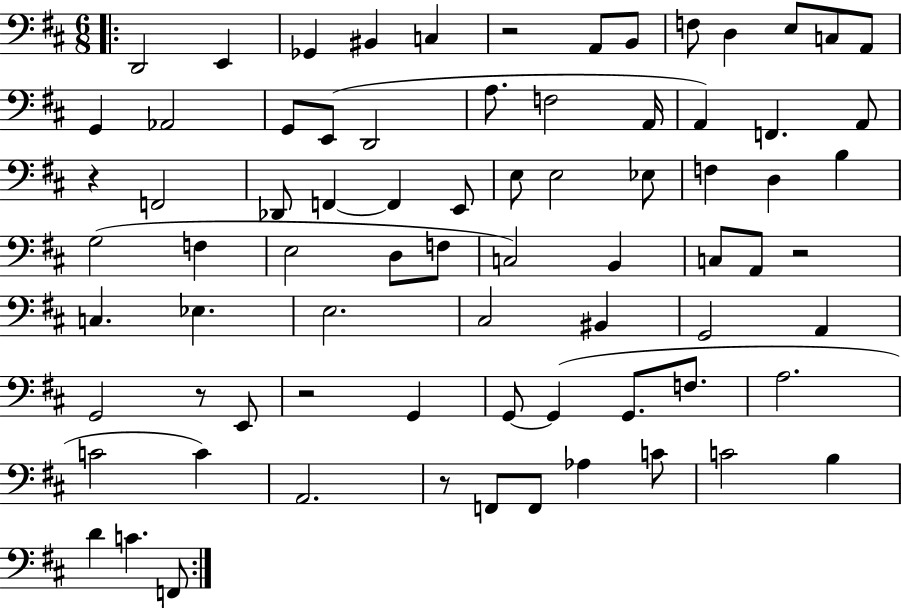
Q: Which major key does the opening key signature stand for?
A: D major